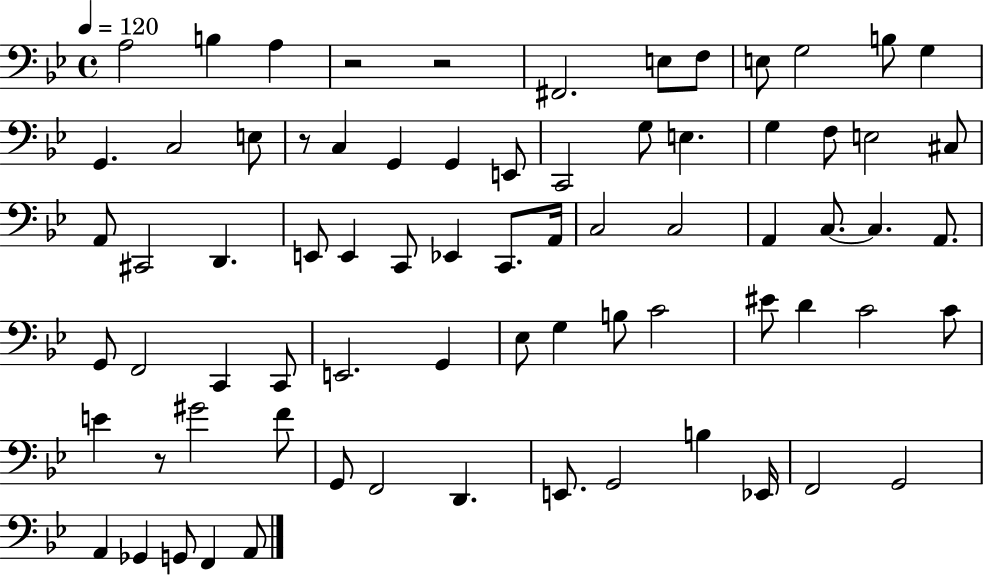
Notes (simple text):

A3/h B3/q A3/q R/h R/h F#2/h. E3/e F3/e E3/e G3/h B3/e G3/q G2/q. C3/h E3/e R/e C3/q G2/q G2/q E2/e C2/h G3/e E3/q. G3/q F3/e E3/h C#3/e A2/e C#2/h D2/q. E2/e E2/q C2/e Eb2/q C2/e. A2/s C3/h C3/h A2/q C3/e. C3/q. A2/e. G2/e F2/h C2/q C2/e E2/h. G2/q Eb3/e G3/q B3/e C4/h E#4/e D4/q C4/h C4/e E4/q R/e G#4/h F4/e G2/e F2/h D2/q. E2/e. G2/h B3/q Eb2/s F2/h G2/h A2/q Gb2/q G2/e F2/q A2/e